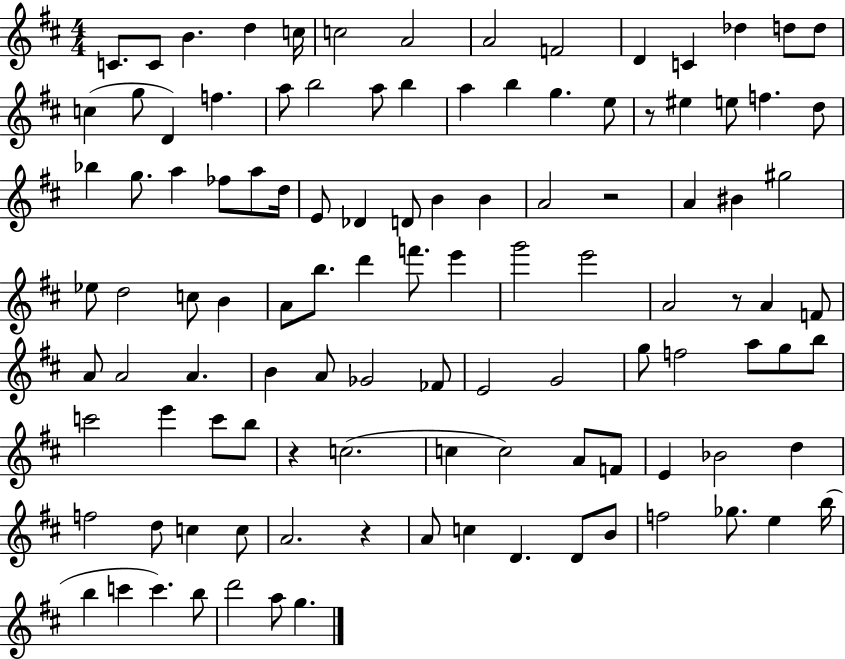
C4/e. C4/e B4/q. D5/q C5/s C5/h A4/h A4/h F4/h D4/q C4/q Db5/q D5/e D5/e C5/q G5/e D4/q F5/q. A5/e B5/h A5/e B5/q A5/q B5/q G5/q. E5/e R/e E#5/q E5/e F5/q. D5/e Bb5/q G5/e. A5/q Fb5/e A5/e D5/s E4/e Db4/q D4/e B4/q B4/q A4/h R/h A4/q B#4/q G#5/h Eb5/e D5/h C5/e B4/q A4/e B5/e. D6/q F6/e. E6/q G6/h E6/h A4/h R/e A4/q F4/e A4/e A4/h A4/q. B4/q A4/e Gb4/h Fb4/e E4/h G4/h G5/e F5/h A5/e G5/e B5/e C6/h E6/q C6/e B5/e R/q C5/h. C5/q C5/h A4/e F4/e E4/q Bb4/h D5/q F5/h D5/e C5/q C5/e A4/h. R/q A4/e C5/q D4/q. D4/e B4/e F5/h Gb5/e. E5/q B5/s B5/q C6/q C6/q. B5/e D6/h A5/e G5/q.